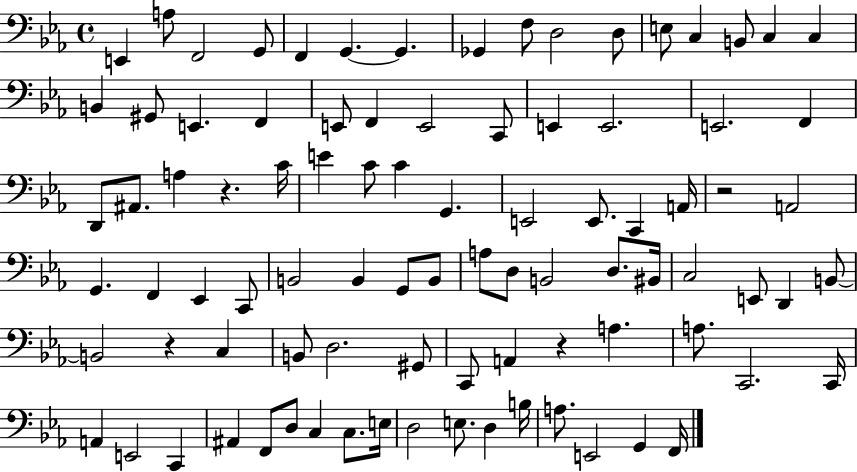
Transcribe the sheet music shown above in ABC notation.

X:1
T:
M:C
L:1/8
K:Eb clef=bass
=E,,2 =A, F,,4 G,, | F,,2 G,,3- G,,3 | _G,,2 F, D,4 D, | =E, C,2 =B,, C,2 C,2 |
=B,,2 ^G,, =E,,3 F,,2 | =E,, F,,2 =E,,4 C,, | =E,,2 =E,,6 | =E,,6 F,,2 |
D,, ^A,,3/2 =A,2 z3 C/2 | =E2 C C2 G,,3 | =E,,4 =E,,3/2 C,,2 =A,,/2 | z4 =A,,4 |
G,,3 F,,2 E,,2 C,, | =B,,4 =B,,2 G,, =B,, | =A, D, =B,,4 D,3/2 ^B,,/2 | C,4 =E,, D,,2 =B,,- |
=B,,4 z2 C,2 | =B,, D,6 ^G,, | C,, =A,,2 z2 =A,3 | =A,3/2 C,,6 C,,/2 |
=A,,2 =E,,4 C,,2 | ^A,,2 F,, D, C,2 C,3/2 =E,/2 | D,4 =E,3/2 D,2 =B,/2 | =A,3/2 =E,,4 G,,2 F,,/2 |]